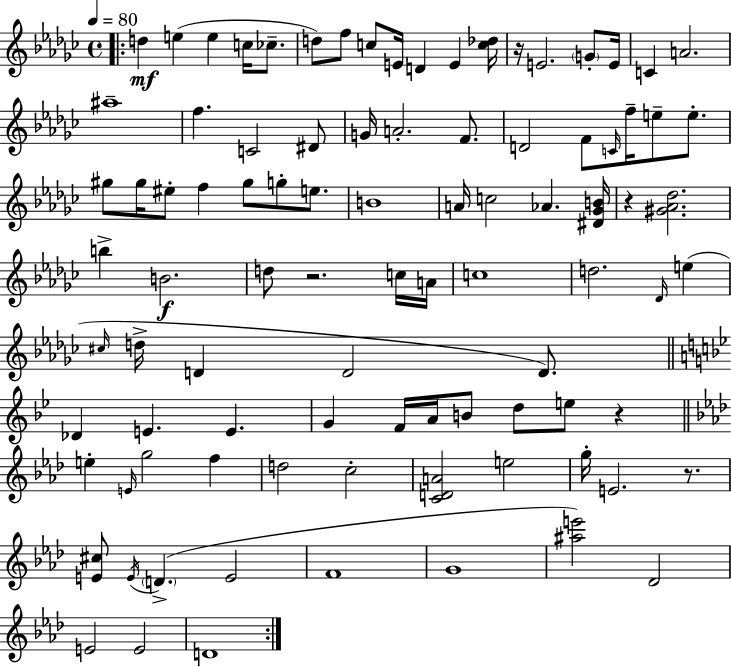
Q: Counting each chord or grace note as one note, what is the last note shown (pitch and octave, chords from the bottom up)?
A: D4